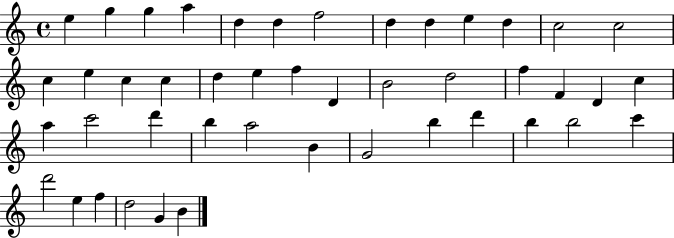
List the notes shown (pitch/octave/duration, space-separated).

E5/q G5/q G5/q A5/q D5/q D5/q F5/h D5/q D5/q E5/q D5/q C5/h C5/h C5/q E5/q C5/q C5/q D5/q E5/q F5/q D4/q B4/h D5/h F5/q F4/q D4/q C5/q A5/q C6/h D6/q B5/q A5/h B4/q G4/h B5/q D6/q B5/q B5/h C6/q D6/h E5/q F5/q D5/h G4/q B4/q